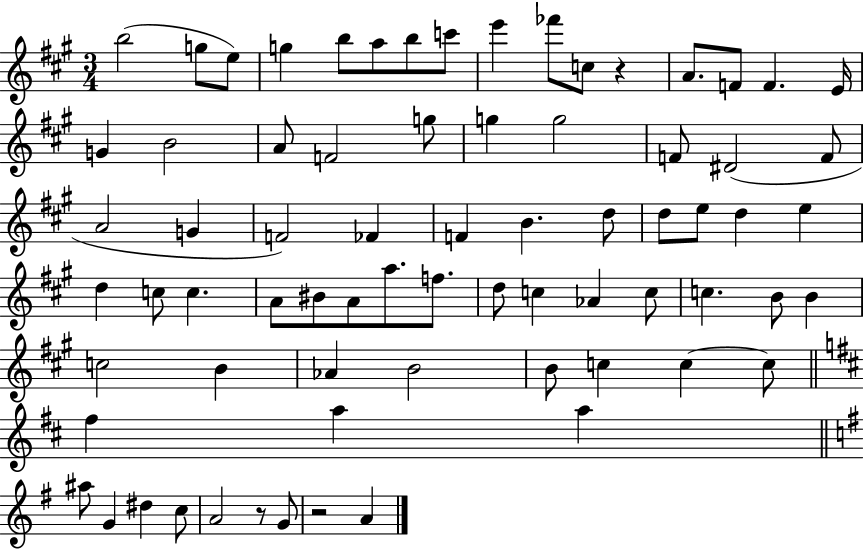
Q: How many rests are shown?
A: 3